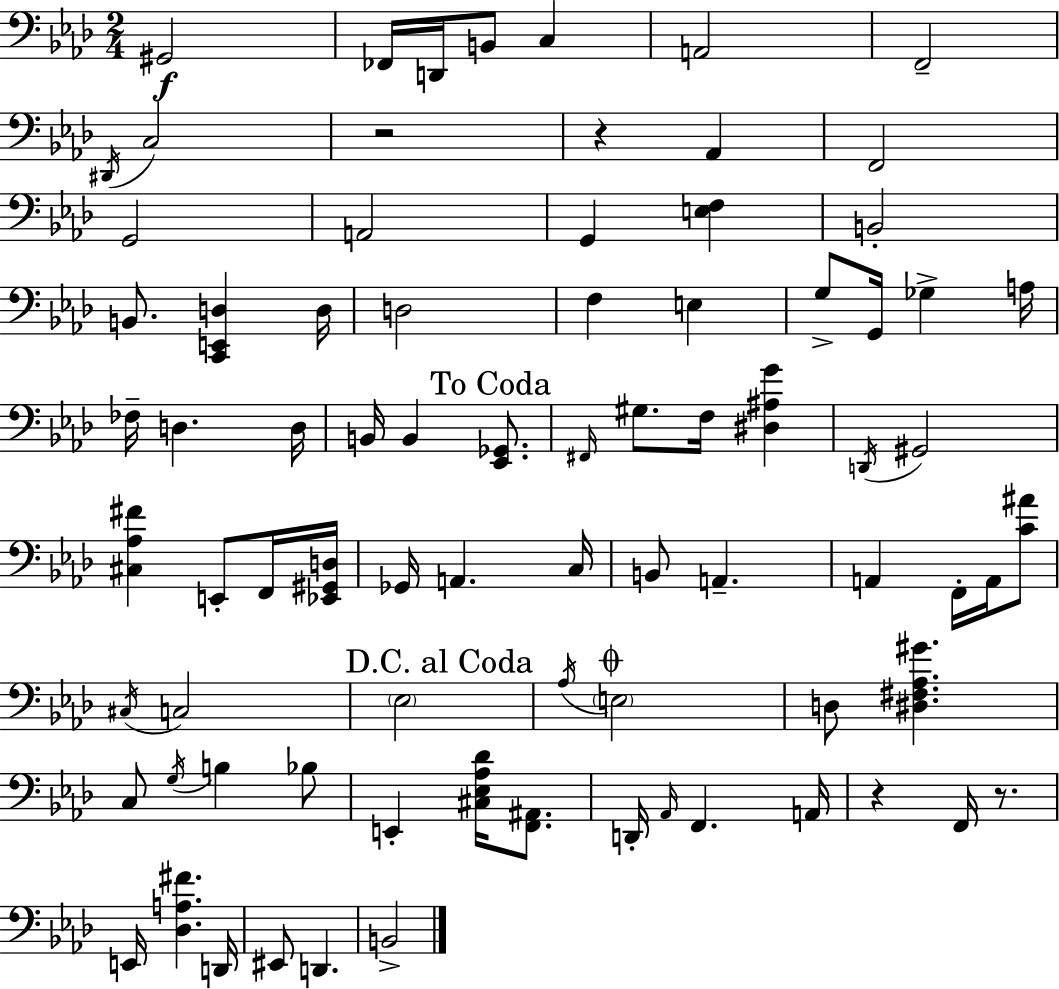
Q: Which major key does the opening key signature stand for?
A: Ab major